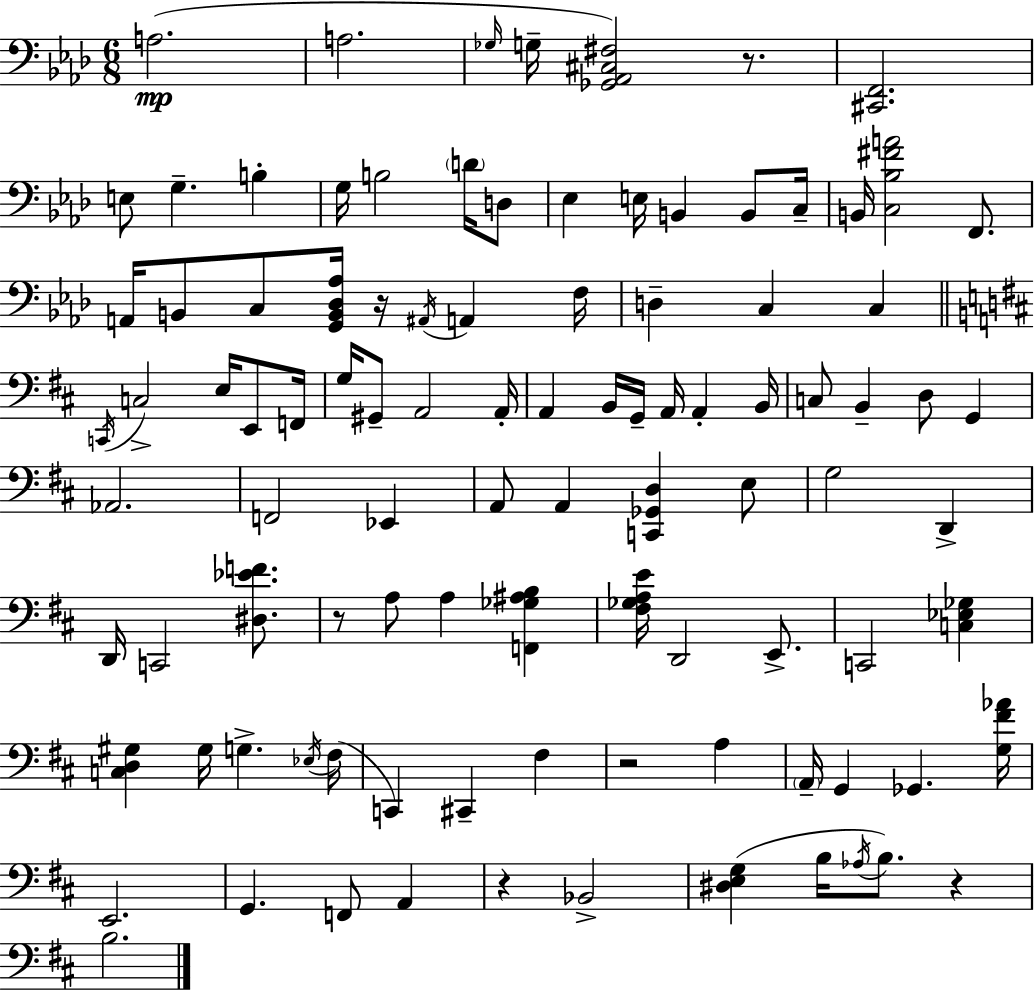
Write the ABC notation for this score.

X:1
T:
M:6/8
L:1/8
K:Fm clef=bass
(!mp!=A,6 | =A,6 | {_G,/2} !tenuto!=G,/2 [_G,,A,,^C,^F,]4) z3/2 | [^C,,F,,]6 |
=E, !tenuto!G,3 .=B,2 | G,/2 =B,4 =D/2 =D, | E,2 =E,/2 =B,,2 =B,, !tenuto!C,/2 | =B,,/2 [C,_B,^F=A]4 =F,,3/2 |
=A,,/2 =B,, C, [G,,=B,,D,_A,]/2 z/2 {/^A,,/2} =A,,2 F,/2 | !tenuto!=D,2 C,2 C,2 ||
K:Bm clef=bass
{/=C,,/2} !accent!=C,4 E,/2 E,, =F,,/2 | G,/2 !tenuto!^G,, A,,4 .A,,/2 | A,,2 B,,/2 !tenuto!G,,/2 A,,/2 .A,,2 B,,/2 | =C, !tenuto!B,,2 D, G,,2 |
_A,,6 | =F,,4 _E,,2 | A,, A,,2 [=C,,_G,,D,]2 E, | G,4 !accent!D,,2 |
D,,/2 =C,,4 [^D,_E=F]3/2 | z A, A,2 [=F,,_G,^A,B,]2 | [F,_G,A,E]/2 D,,4 !accent!E,,3/2 | =C,,4 [=C,_E,_G,]2 |
[=C,D,^G,]2 ^G,/2 !accent!=G,3 {/_E,/2} (F,/2 | =C,,2) !tenuto!^C,,2 F,2 | z4 A,2 | !tenuto!A,,/2 G,,2 _G,,3 [=G,F_A]/2 |
E,,6 | G,,3 =F,, A,,2 | z2 !accent!_B,,4 | ([^D,E,G,]2 B,/2 {/_A,/2} B,3/2) z2 |
B,6 |]